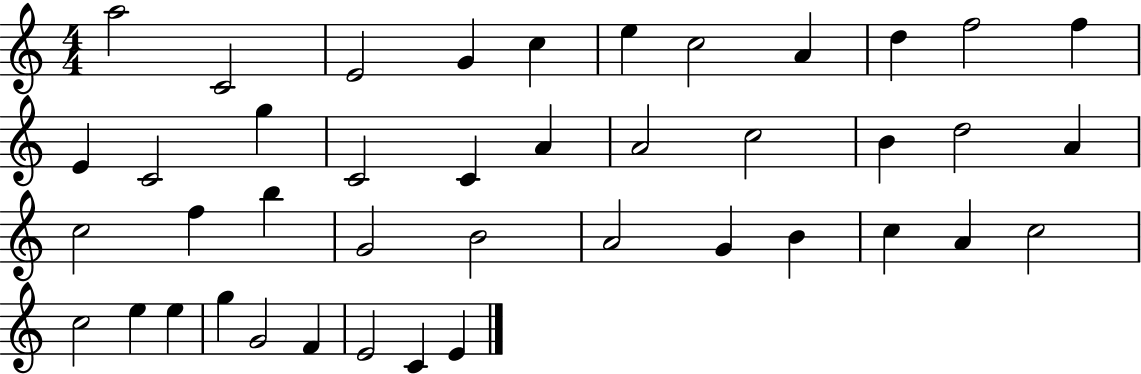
{
  \clef treble
  \numericTimeSignature
  \time 4/4
  \key c \major
  a''2 c'2 | e'2 g'4 c''4 | e''4 c''2 a'4 | d''4 f''2 f''4 | \break e'4 c'2 g''4 | c'2 c'4 a'4 | a'2 c''2 | b'4 d''2 a'4 | \break c''2 f''4 b''4 | g'2 b'2 | a'2 g'4 b'4 | c''4 a'4 c''2 | \break c''2 e''4 e''4 | g''4 g'2 f'4 | e'2 c'4 e'4 | \bar "|."
}